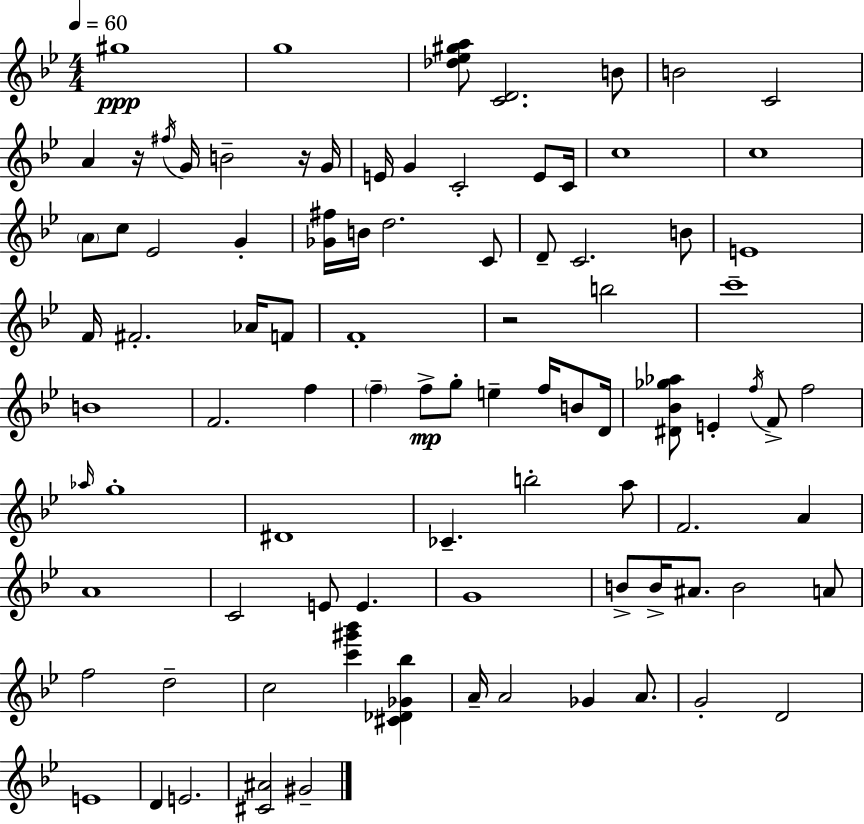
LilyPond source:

{
  \clef treble
  \numericTimeSignature
  \time 4/4
  \key g \minor
  \tempo 4 = 60
  gis''1\ppp | g''1 | <des'' ees'' gis'' a''>8 <c' d'>2. b'8 | b'2 c'2 | \break a'4 r16 \acciaccatura { fis''16 } g'16 b'2-- r16 g'16 | e'16 g'4 c'2-. e'8 c'16 | c''1 | c''1 | \break \parenthesize a'8 c''8 ees'2 g'4-. | <ges' fis''>16 b'16 d''2. c'8 | d'8-- c'2. b'8 | e'1 | \break f'16 fis'2.-. aes'16 f'8 | f'1-. | r2 b''2 | c'''1-- | \break b'1 | f'2. f''4 | \parenthesize f''4-- f''8->\mp g''8-. e''4-- f''16 b'8 d'16 | <dis' bes' ges'' aes''>8 e'4-. \acciaccatura { f''16 } f'8-> f''2 | \break \grace { aes''16 } g''1-. | dis'1 | ces'4.-- b''2-. a''8 | f'2. a'4 | \break a'1 | c'2 e'8 e'4. | g'1 | b'8-> b'16-> ais'8. b'2 a'8 | \break f''2 d''2-- | c''2 <c''' gis''' bes'''>4 <cis' des' ges' bes''>4 | a'16-- a'2 ges'4 a'8. | g'2-. d'2 | \break e'1 | d'4 e'2. | <cis' ais'>2 gis'2-- | \bar "|."
}